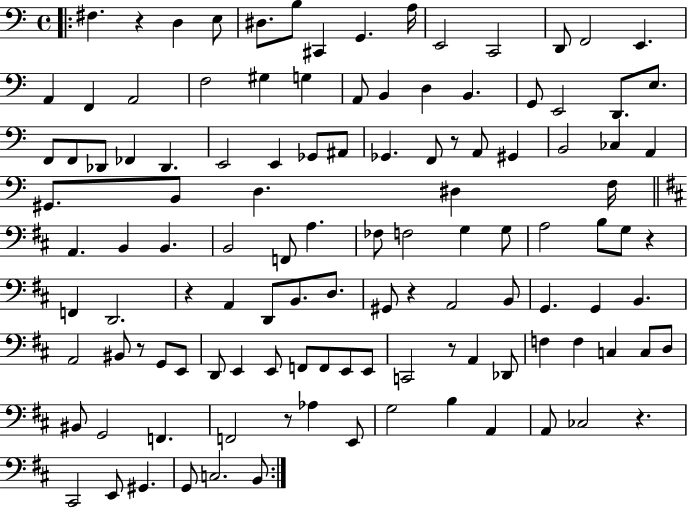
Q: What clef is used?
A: bass